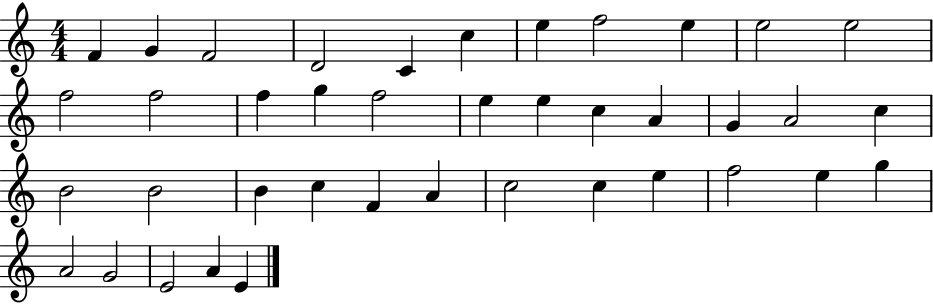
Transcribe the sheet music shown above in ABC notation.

X:1
T:
M:4/4
L:1/8
K:C
F2 G2 F4 | D4 C2 c2 | e2 f4 e2 | e4 e4 |
f4 f4 | f2 g2 f4 | e2 e2 c2 A2 | G2 A4 c2 |
B4 B4 | B2 c2 F2 A2 | c4 c2 e2 | f4 e2 g2 |
A4 G4 | E4 A2 E2 |]